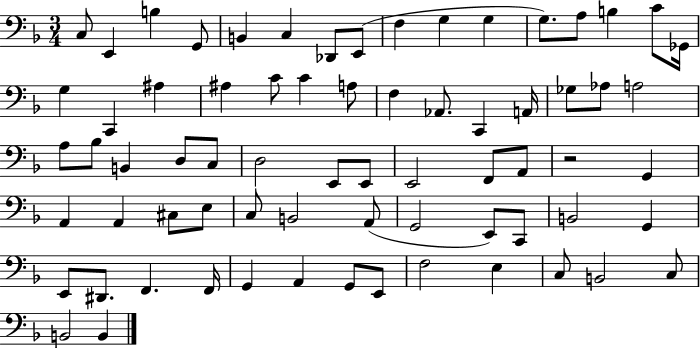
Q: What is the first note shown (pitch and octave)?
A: C3